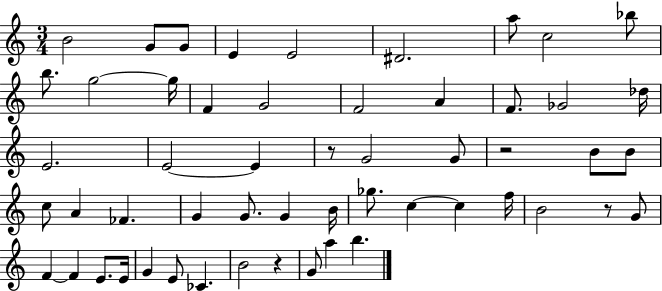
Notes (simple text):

B4/h G4/e G4/e E4/q E4/h D#4/h. A5/e C5/h Bb5/e B5/e. G5/h G5/s F4/q G4/h F4/h A4/q F4/e. Gb4/h Db5/s E4/h. E4/h E4/q R/e G4/h G4/e R/h B4/e B4/e C5/e A4/q Fb4/q. G4/q G4/e. G4/q B4/s Gb5/e. C5/q C5/q F5/s B4/h R/e G4/e F4/q F4/q E4/e. E4/s G4/q E4/e Cb4/q. B4/h R/q G4/e A5/q B5/q.